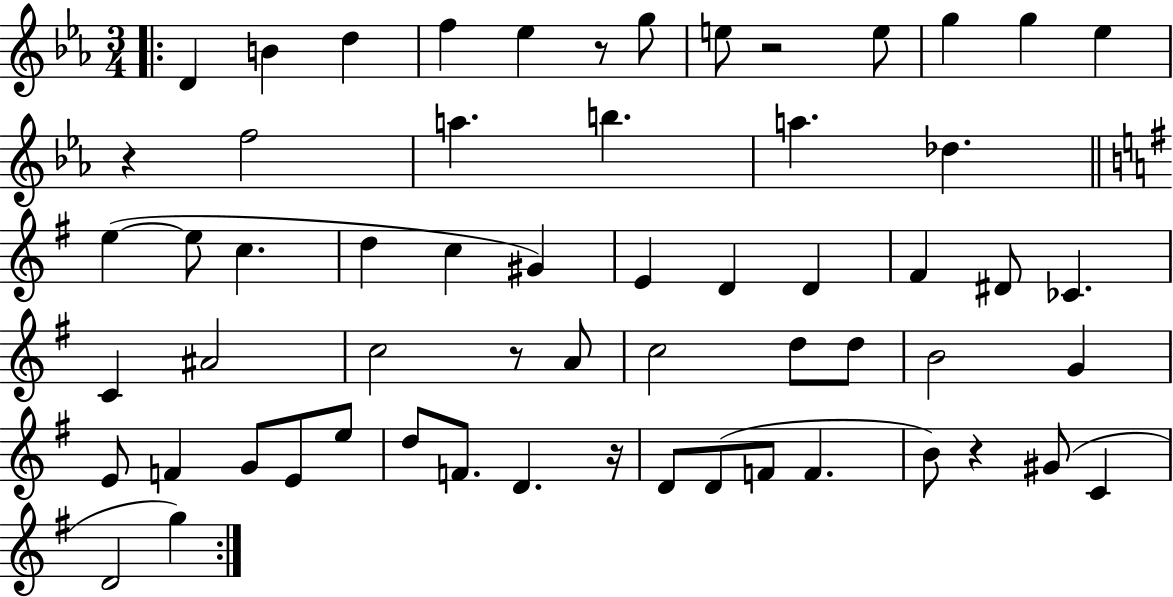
X:1
T:
M:3/4
L:1/8
K:Eb
|: D2 =B2 d2 | f2 e2 z g | =e z4 =e | g2 g2 e2 |
z2 f4 | =a3 =b3 | =a3 _d3 ||
K:Em
(e2- e c3 | d2 c2 ^G2) | E2 D2 D2 | F2 ^D _C3 |
C2 ^A4 | c4 z A | c4 d d | B4 G2 |
E =F2 G E e | d =F3/2 D3 z/2 | D (D =F =F3 | B) z2 (^G C2 |
D4 g2) :|